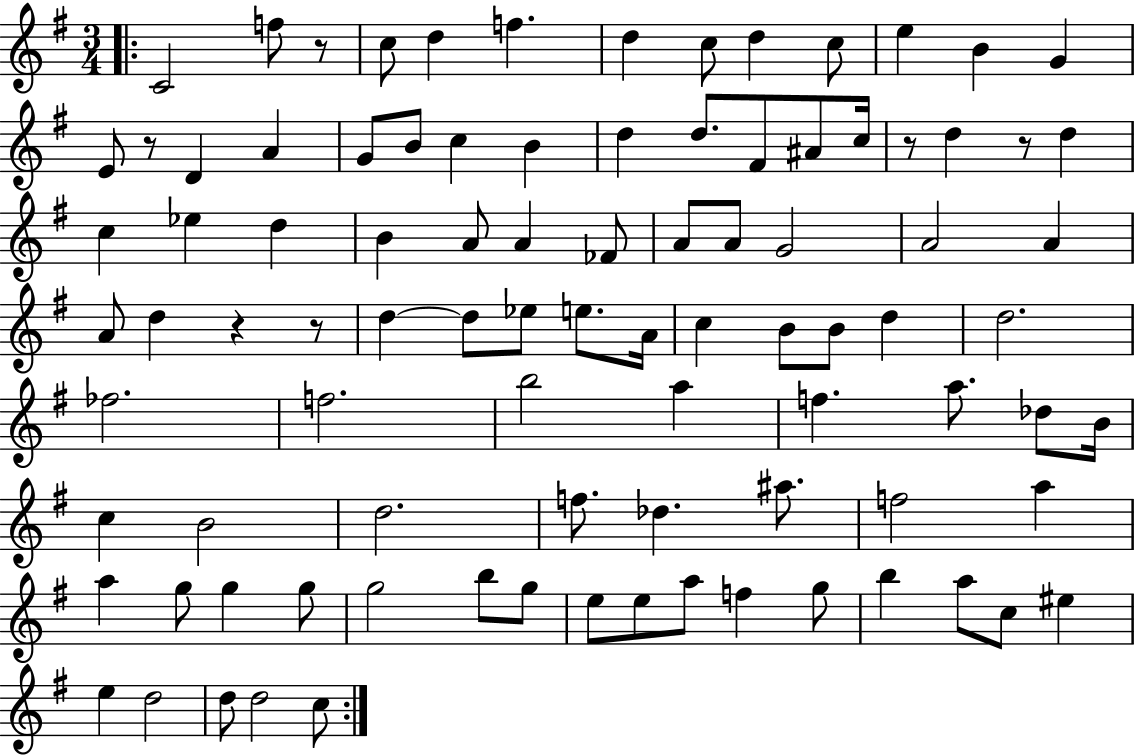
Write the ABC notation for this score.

X:1
T:
M:3/4
L:1/8
K:G
|: C4 =f z | c d2 =f3 | d2 c d2 c | e2 B2 G2 |
E z D2 A2 | G B c2 B2 | d2 d3/2 F ^A c/2 | z d2 z d2 |
c2 _e2 d2 | B2 A A2 _F | A A G4 | A4 A2 |
A d2 z2 z | d2- d _e =e3/2 A/2 | c2 B B d2 | d6 |
_f6 | =f6 | b4 a2 | =f3 a3/2 _d B/2 |
c2 B4 | d6 | =f3/2 _d3 ^a3/2 | =f4 a2 |
a2 g g2 g | g4 b g | e e a =f2 g | b2 a c ^e2 |
e2 d4 | d d4 c :|